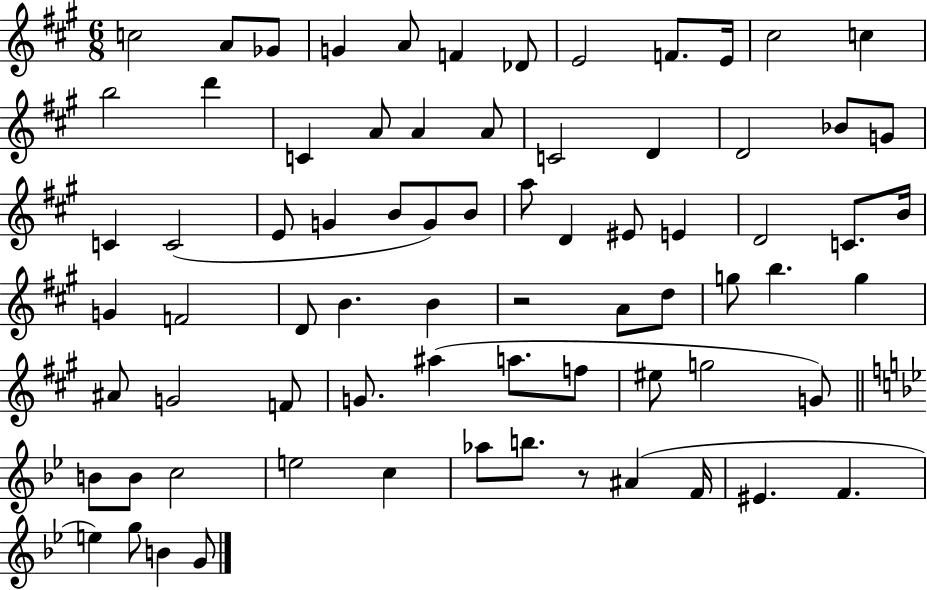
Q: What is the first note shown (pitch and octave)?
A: C5